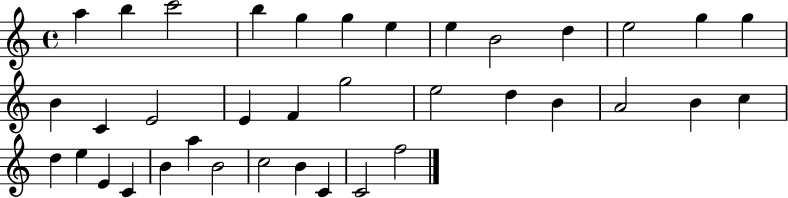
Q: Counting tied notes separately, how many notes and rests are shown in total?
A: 37